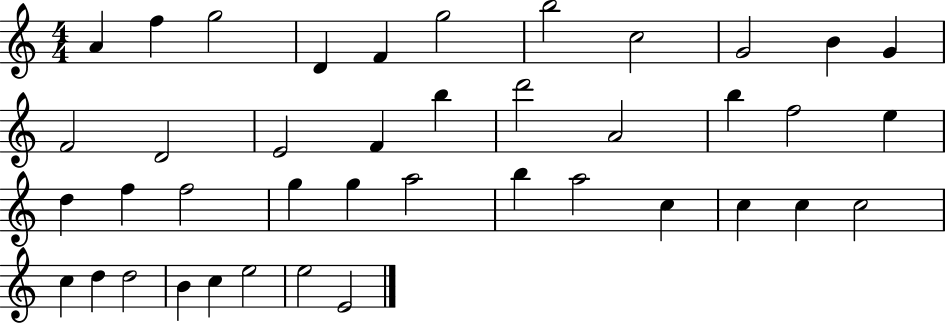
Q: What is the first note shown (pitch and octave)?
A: A4